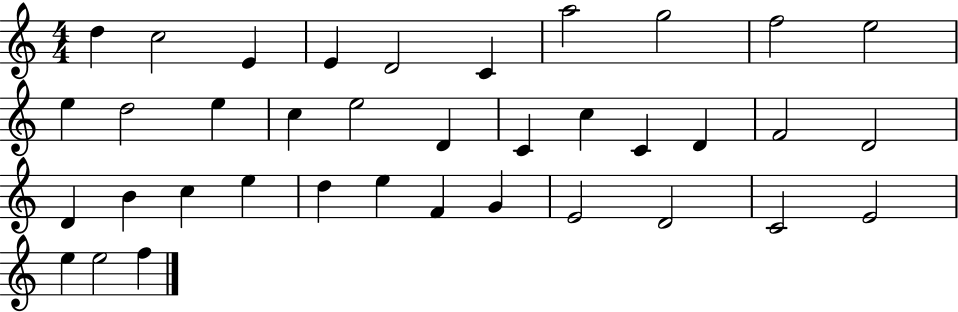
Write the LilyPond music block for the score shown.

{
  \clef treble
  \numericTimeSignature
  \time 4/4
  \key c \major
  d''4 c''2 e'4 | e'4 d'2 c'4 | a''2 g''2 | f''2 e''2 | \break e''4 d''2 e''4 | c''4 e''2 d'4 | c'4 c''4 c'4 d'4 | f'2 d'2 | \break d'4 b'4 c''4 e''4 | d''4 e''4 f'4 g'4 | e'2 d'2 | c'2 e'2 | \break e''4 e''2 f''4 | \bar "|."
}